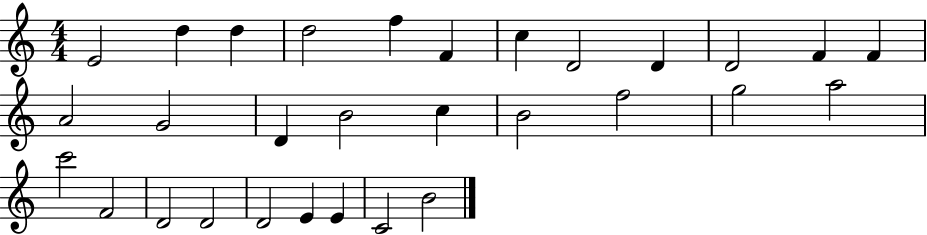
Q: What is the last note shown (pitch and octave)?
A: B4